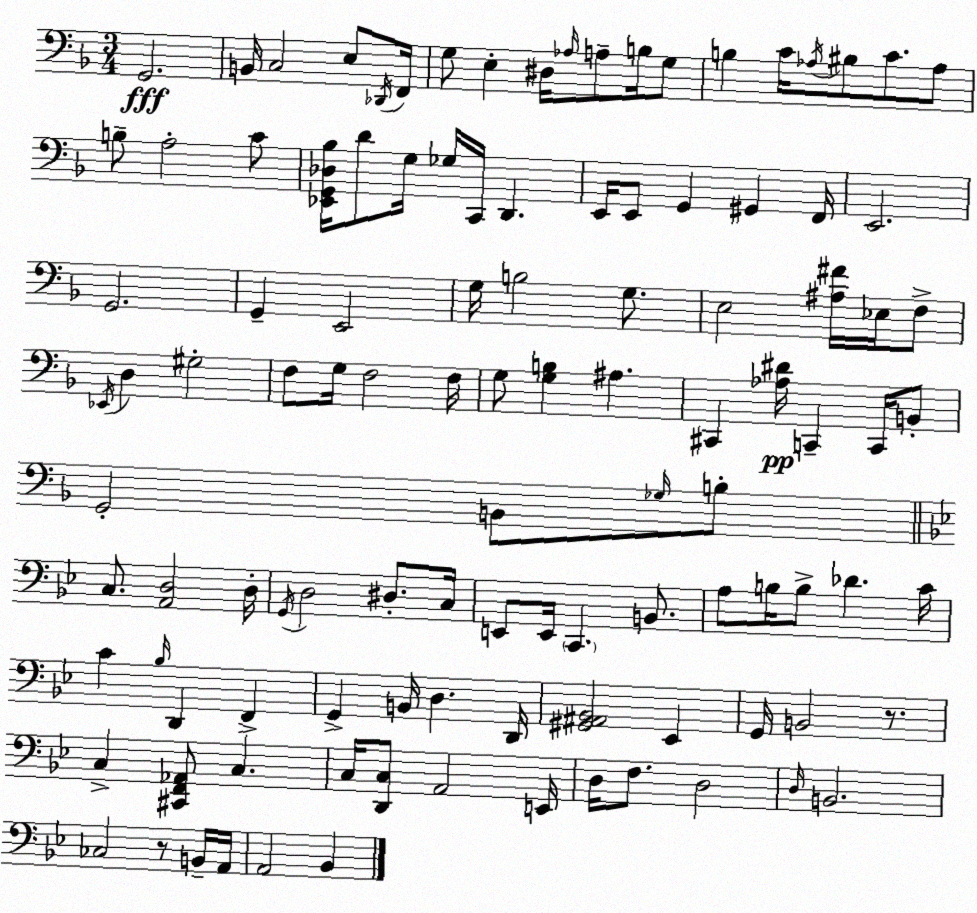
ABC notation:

X:1
T:
M:3/4
L:1/8
K:Dm clef=bass
!fff!G,,6 | =B,,/2 C,4 E, {/_D,,/2} F,,/2 | G, .E,2 ^D,/2 {_A,/2} !tenuto!=A, =B,/2 G, | =B,2 C/2 {/_A,/2} ^B, C3/2 _A, |
!tenuto!=B, .A,4 C | [_E,,G,,_D,B,]/2 =D G,/2 _G,/2 C,,/2 =D,,3 | E,,/2 E,, G,,2 ^G,,2 F,,/2 | E,,6 |
G,,6 | !tenuto!G,,2 E,,4 | G,/2 =B,4 G,3/2 | E,4 [^A,^F]/2 _E,/2 !accent!=F, |
{/_E,,/2} D,2 .^G,4 | F, G,/2 F,4 F,/2 | G, [G,=B,]2 ^A,3 | ^C,,2 !pp![_A,^D]/2 !tenuto!=C,,2 =C,,/2 .=B,, |
.G,,4 =B,, {_G,/2} .=B, ||
K:Gm clef=bass
C,3/2 [A,,D,]4 .D,/2 | {/G,,/2} D,4 .^D,3/2 C,/2 | =E,, =E,,/2 C,,3 =B,,3/2 | A, =B,/2 !accent!=B, _D3 C/2 |
C2 {B,/2} D,,2 !accent!F,,2 | !accent!G,,2 =B,,/2 D,3 D,,/2 | [^G,,^A,,B,,]4 E,,2 | G,,/2 =B,,4 z3/2 |
!accent!C,2 [^C,,F,,_A,,] =C,3 | C,/2 [D,,C,] A,,4 =E,,/2 | D,/2 F,3/2 D,4 | {D,/2} =B,,6 |
_C,4 z !tenuto!=B,,/2 A,,/2 | A,,4 B,,2 |]